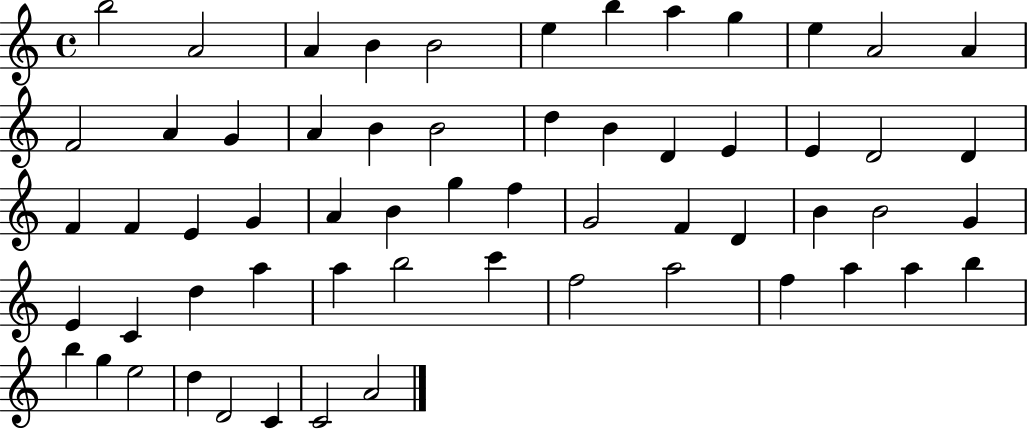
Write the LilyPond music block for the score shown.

{
  \clef treble
  \time 4/4
  \defaultTimeSignature
  \key c \major
  b''2 a'2 | a'4 b'4 b'2 | e''4 b''4 a''4 g''4 | e''4 a'2 a'4 | \break f'2 a'4 g'4 | a'4 b'4 b'2 | d''4 b'4 d'4 e'4 | e'4 d'2 d'4 | \break f'4 f'4 e'4 g'4 | a'4 b'4 g''4 f''4 | g'2 f'4 d'4 | b'4 b'2 g'4 | \break e'4 c'4 d''4 a''4 | a''4 b''2 c'''4 | f''2 a''2 | f''4 a''4 a''4 b''4 | \break b''4 g''4 e''2 | d''4 d'2 c'4 | c'2 a'2 | \bar "|."
}